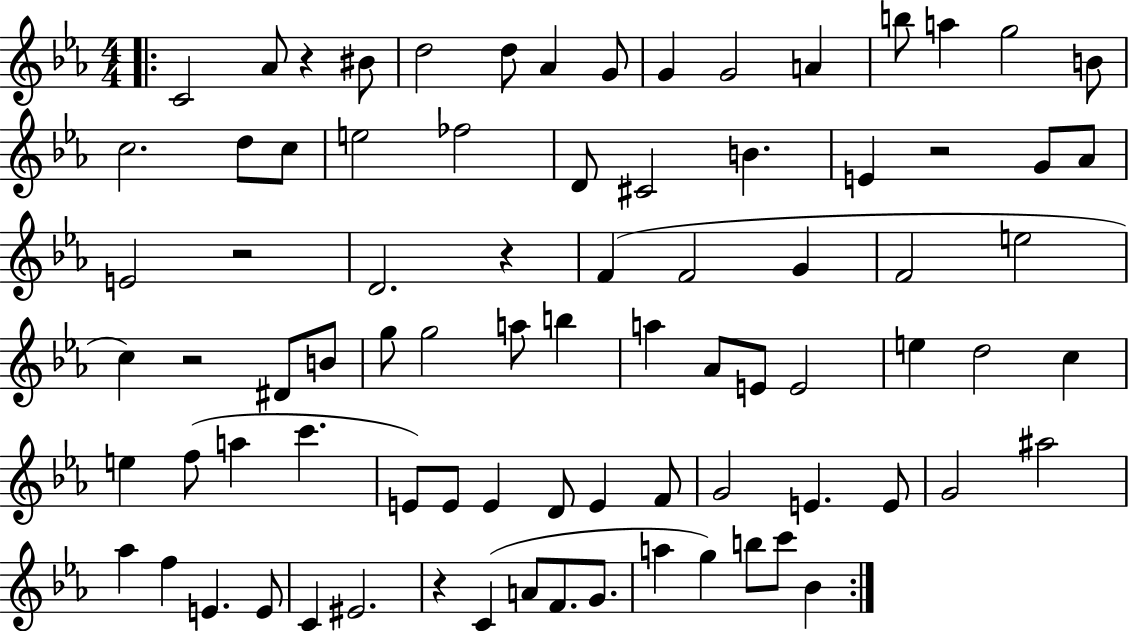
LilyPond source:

{
  \clef treble
  \numericTimeSignature
  \time 4/4
  \key ees \major
  \repeat volta 2 { \bar ".|:" c'2 aes'8 r4 bis'8 | d''2 d''8 aes'4 g'8 | g'4 g'2 a'4 | b''8 a''4 g''2 b'8 | \break c''2. d''8 c''8 | e''2 fes''2 | d'8 cis'2 b'4. | e'4 r2 g'8 aes'8 | \break e'2 r2 | d'2. r4 | f'4( f'2 g'4 | f'2 e''2 | \break c''4) r2 dis'8 b'8 | g''8 g''2 a''8 b''4 | a''4 aes'8 e'8 e'2 | e''4 d''2 c''4 | \break e''4 f''8( a''4 c'''4. | e'8) e'8 e'4 d'8 e'4 f'8 | g'2 e'4. e'8 | g'2 ais''2 | \break aes''4 f''4 e'4. e'8 | c'4 eis'2. | r4 c'4( a'8 f'8. g'8. | a''4 g''4) b''8 c'''8 bes'4 | \break }
}